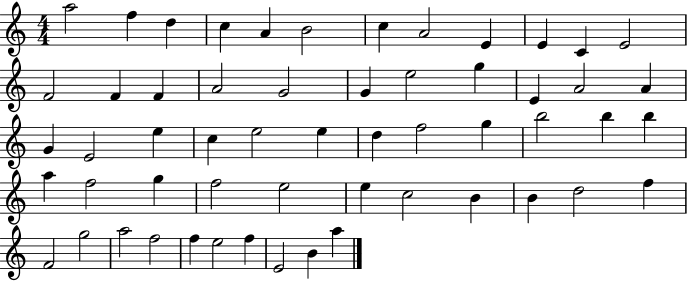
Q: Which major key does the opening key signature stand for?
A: C major